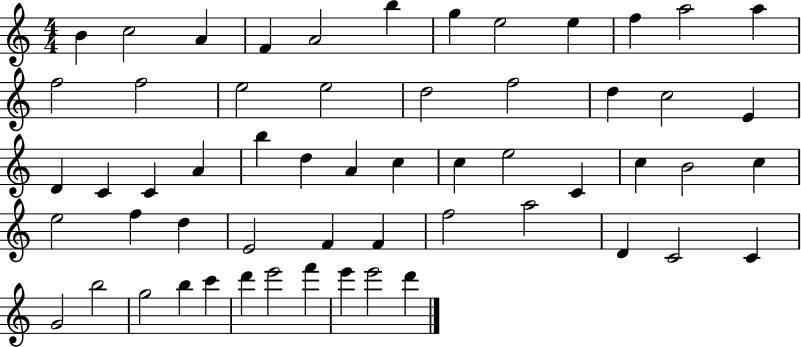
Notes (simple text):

B4/q C5/h A4/q F4/q A4/h B5/q G5/q E5/h E5/q F5/q A5/h A5/q F5/h F5/h E5/h E5/h D5/h F5/h D5/q C5/h E4/q D4/q C4/q C4/q A4/q B5/q D5/q A4/q C5/q C5/q E5/h C4/q C5/q B4/h C5/q E5/h F5/q D5/q E4/h F4/q F4/q F5/h A5/h D4/q C4/h C4/q G4/h B5/h G5/h B5/q C6/q D6/q E6/h F6/q E6/q E6/h D6/q